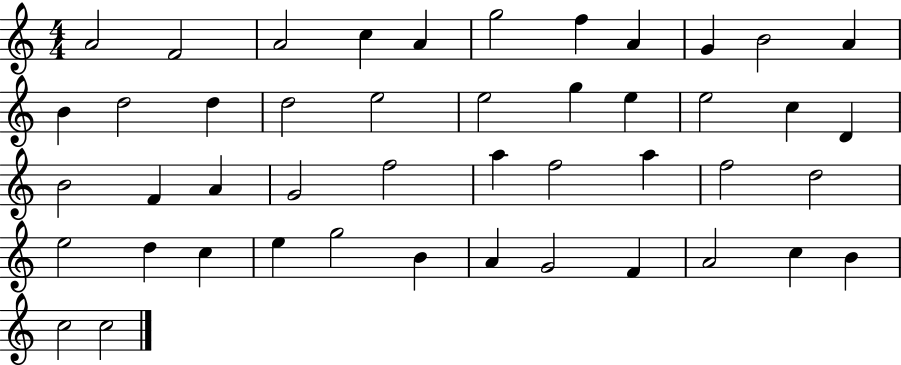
A4/h F4/h A4/h C5/q A4/q G5/h F5/q A4/q G4/q B4/h A4/q B4/q D5/h D5/q D5/h E5/h E5/h G5/q E5/q E5/h C5/q D4/q B4/h F4/q A4/q G4/h F5/h A5/q F5/h A5/q F5/h D5/h E5/h D5/q C5/q E5/q G5/h B4/q A4/q G4/h F4/q A4/h C5/q B4/q C5/h C5/h